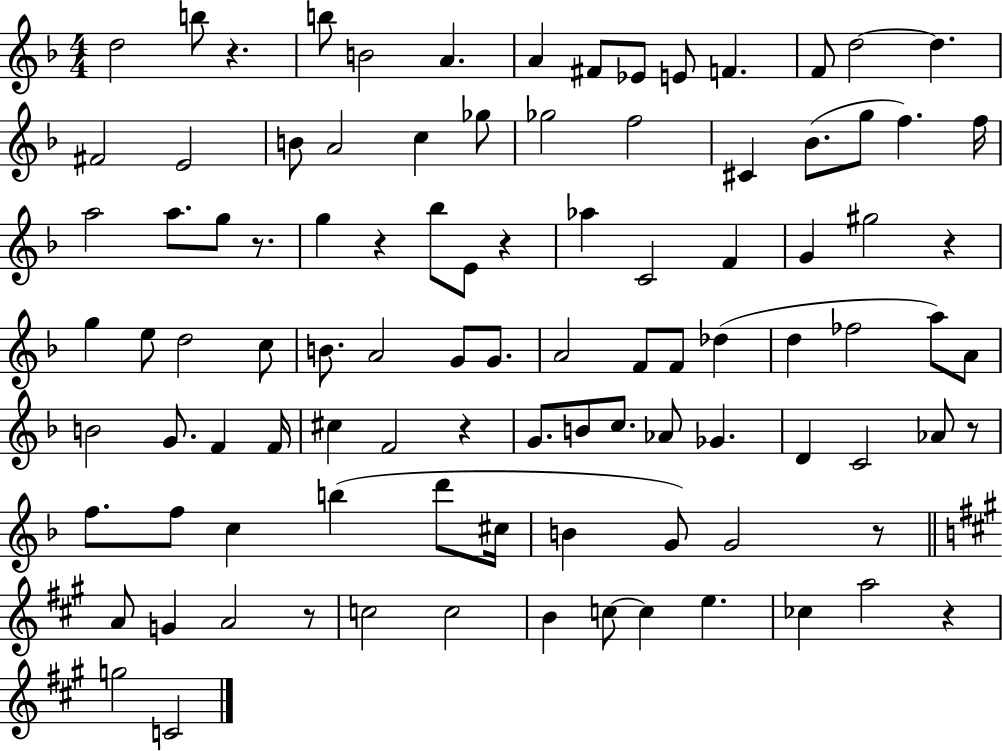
D5/h B5/e R/q. B5/e B4/h A4/q. A4/q F#4/e Eb4/e E4/e F4/q. F4/e D5/h D5/q. F#4/h E4/h B4/e A4/h C5/q Gb5/e Gb5/h F5/h C#4/q Bb4/e. G5/e F5/q. F5/s A5/h A5/e. G5/e R/e. G5/q R/q Bb5/e E4/e R/q Ab5/q C4/h F4/q G4/q G#5/h R/q G5/q E5/e D5/h C5/e B4/e. A4/h G4/e G4/e. A4/h F4/e F4/e Db5/q D5/q Fb5/h A5/e A4/e B4/h G4/e. F4/q F4/s C#5/q F4/h R/q G4/e. B4/e C5/e. Ab4/e Gb4/q. D4/q C4/h Ab4/e R/e F5/e. F5/e C5/q B5/q D6/e C#5/s B4/q G4/e G4/h R/e A4/e G4/q A4/h R/e C5/h C5/h B4/q C5/e C5/q E5/q. Cb5/q A5/h R/q G5/h C4/h